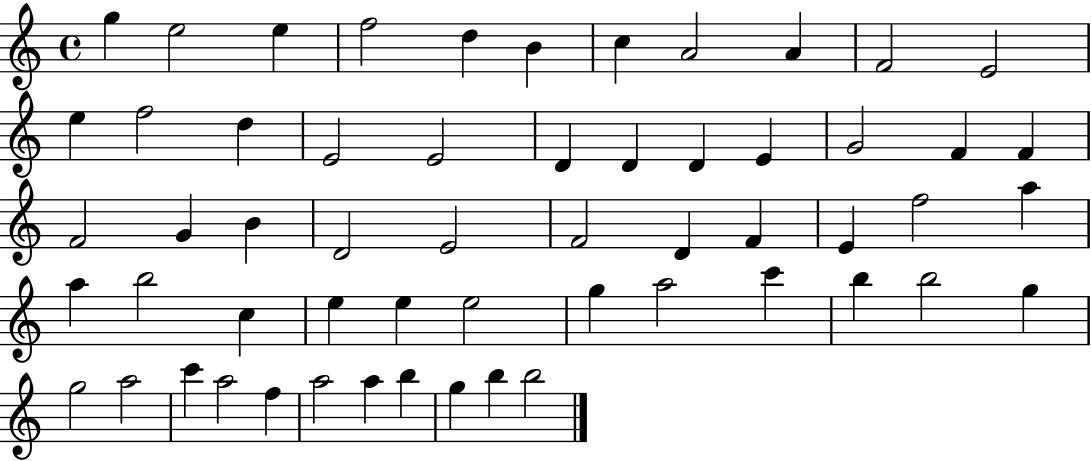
X:1
T:
M:C
L:1/8
K:C
g2 e4 e2 | f4 d2 B2 | c2 A4 A2 | F4 E4 |
e2 f4 d2 | E4 E4 | D2 D2 D2 E2 | G4 F2 F2 |
F4 G2 B2 | D4 E4 | F4 D2 F2 | E2 f4 a2 |
a2 b4 c2 | e2 e2 e4 | g2 a4 c'2 | b2 b4 g2 |
g4 a4 | c'2 a4 f2 | a4 a2 b2 | g2 b2 b4 |]